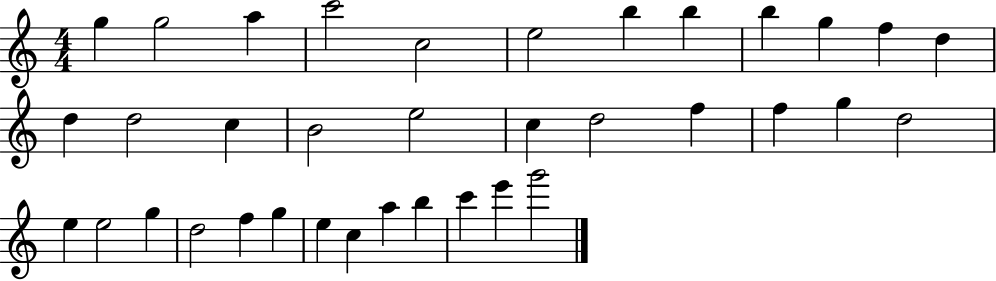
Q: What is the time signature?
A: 4/4